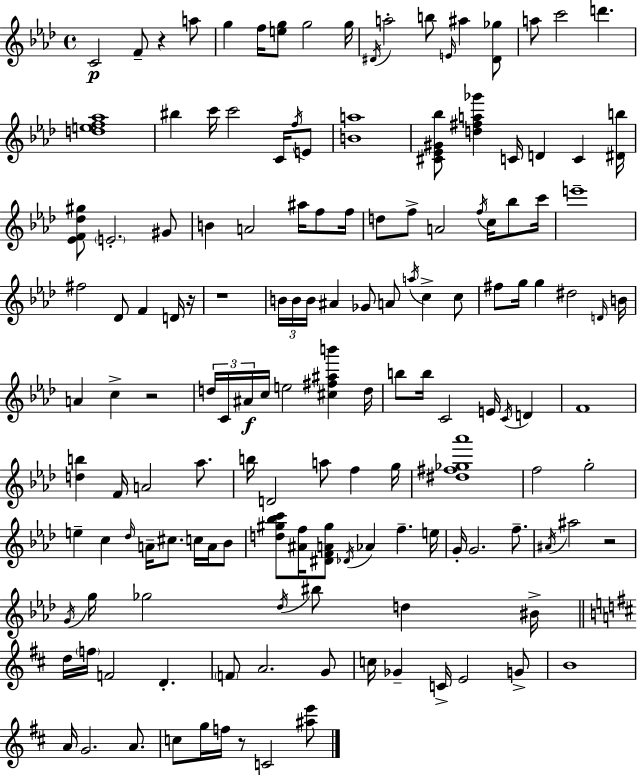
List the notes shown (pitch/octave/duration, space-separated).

C4/h F4/e R/q A5/e G5/q F5/s [E5,G5]/e G5/h G5/s {D#4/s} A5/h B5/e {E4/s} A#5/q [D#4,Gb5]/e A5/e C6/h D6/q. [D5,E5,F5,Ab5]/w B#5/q C6/s C6/h C4/s {F5/s} E4/e [B4,A5]/w [C#4,Eb4,G#4,Bb5]/e [D5,F#5,A5,Gb6]/q C4/s D4/q C4/q [D#4,B5]/s [Eb4,F4,Db5,G#5]/e E4/h. G#4/e B4/q A4/h A#5/s F5/e F5/s D5/e F5/e A4/h {F5/s} C5/s Bb5/e C6/s E6/w F#5/h Db4/e F4/q D4/s R/s R/w 3(B4/s B4/s B4/s) A#4/q Gb4/e A4/e {A5/s} C5/q C5/e F#5/e G5/s G5/q D#5/h {D4/s} B4/s A4/q C5/q R/h 3(D5/s C4/s A#4/s) C5/s E5/h [C#5,F#5,A#5,B6]/q D5/s B5/e B5/s C4/h E4/s {C4/s} D4/q F4/w [D5,B5]/q F4/s A4/h Ab5/e. B5/s D4/h A5/e F5/q G5/s [D#5,F#5,Gb5,Ab6]/w F5/h G5/h E5/q C5/q {Db5/s} A4/s C#5/e. C5/s A4/s Bb4/e [D5,G#5,Bb5,C6]/e [A#4,F5]/s [D#4,F4,A4,G#5]/e {Db4/s} Ab4/q F5/q. E5/s G4/s G4/h. F5/e. {A#4/s} A#5/h R/h {G4/s} G5/s Gb5/h {Db5/s} B#5/e D5/q B#4/s D5/s F5/s F4/h D4/q. F4/e A4/h. G4/e C5/s Gb4/q C4/s E4/h G4/e B4/w A4/s G4/h. A4/e. C5/e G5/s F5/s R/e C4/h [A#5,E6]/e